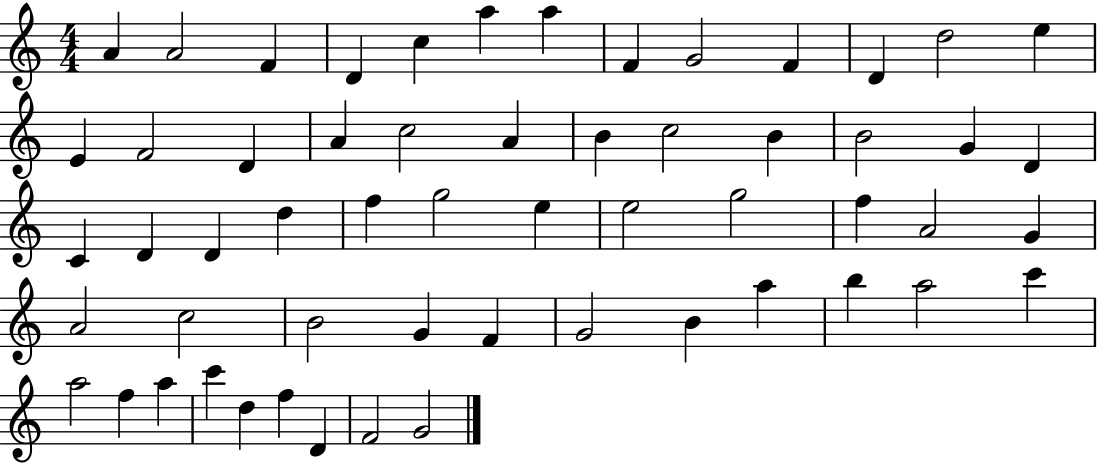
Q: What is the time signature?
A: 4/4